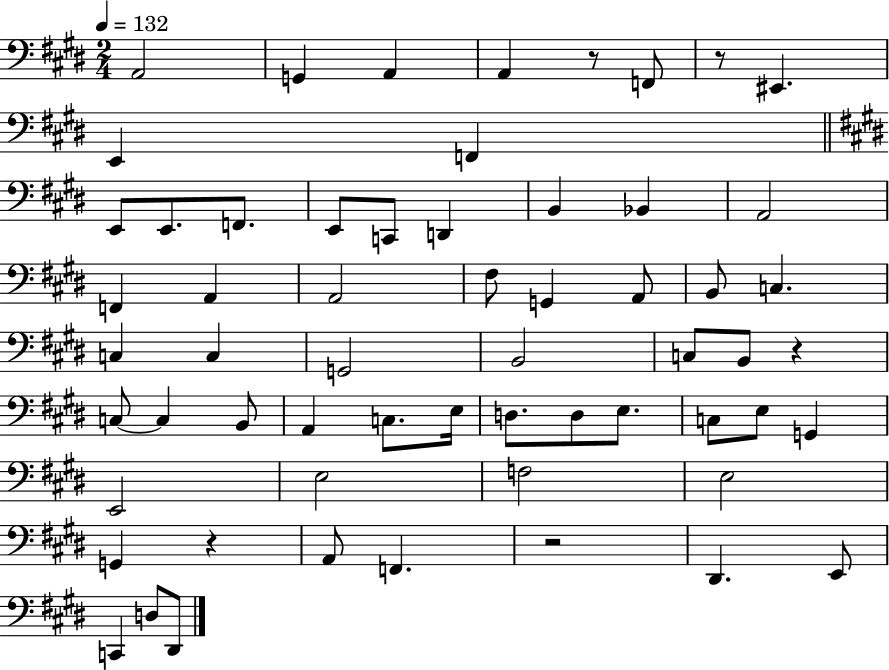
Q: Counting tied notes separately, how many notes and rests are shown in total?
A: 60